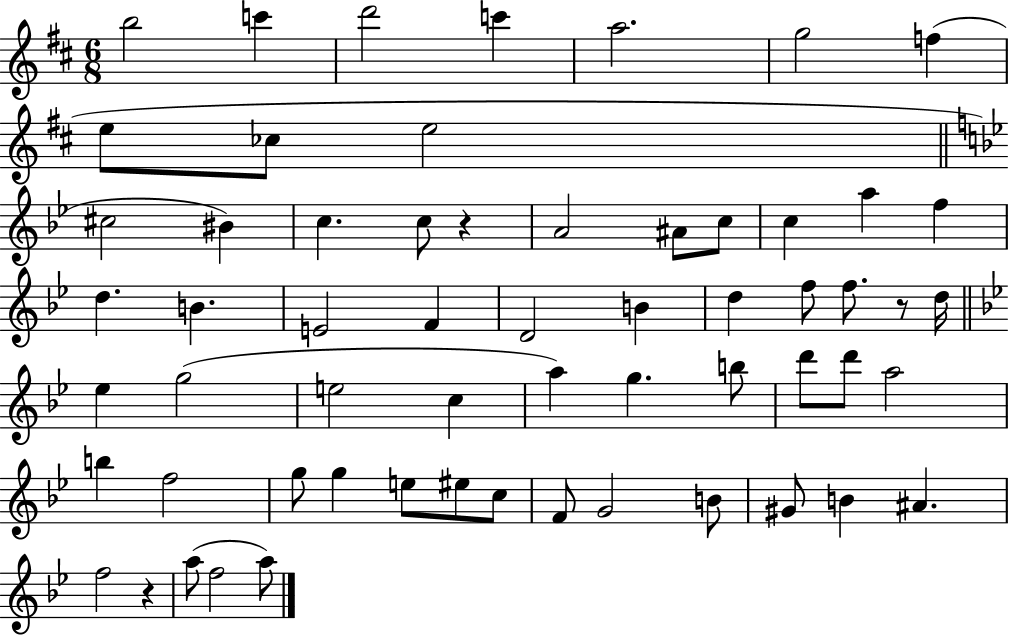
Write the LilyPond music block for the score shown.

{
  \clef treble
  \numericTimeSignature
  \time 6/8
  \key d \major
  b''2 c'''4 | d'''2 c'''4 | a''2. | g''2 f''4( | \break e''8 ces''8 e''2 | \bar "||" \break \key bes \major cis''2 bis'4) | c''4. c''8 r4 | a'2 ais'8 c''8 | c''4 a''4 f''4 | \break d''4. b'4. | e'2 f'4 | d'2 b'4 | d''4 f''8 f''8. r8 d''16 | \break \bar "||" \break \key bes \major ees''4 g''2( | e''2 c''4 | a''4) g''4. b''8 | d'''8 d'''8 a''2 | \break b''4 f''2 | g''8 g''4 e''8 eis''8 c''8 | f'8 g'2 b'8 | gis'8 b'4 ais'4. | \break f''2 r4 | a''8( f''2 a''8) | \bar "|."
}